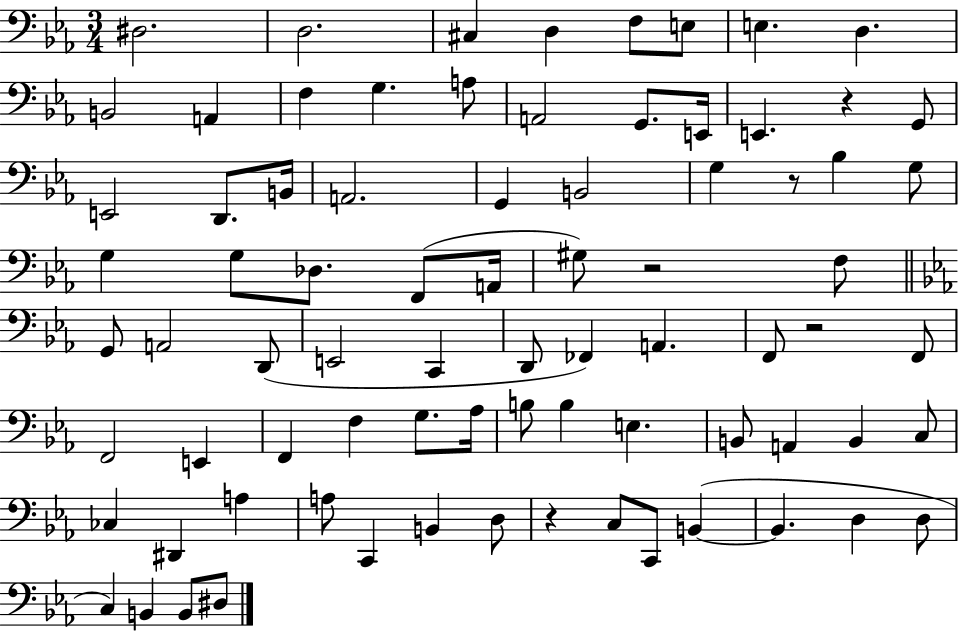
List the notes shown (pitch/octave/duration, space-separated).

D#3/h. D3/h. C#3/q D3/q F3/e E3/e E3/q. D3/q. B2/h A2/q F3/q G3/q. A3/e A2/h G2/e. E2/s E2/q. R/q G2/e E2/h D2/e. B2/s A2/h. G2/q B2/h G3/q R/e Bb3/q G3/e G3/q G3/e Db3/e. F2/e A2/s G#3/e R/h F3/e G2/e A2/h D2/e E2/h C2/q D2/e Fb2/q A2/q. F2/e R/h F2/e F2/h E2/q F2/q F3/q G3/e. Ab3/s B3/e B3/q E3/q. B2/e A2/q B2/q C3/e Cb3/q D#2/q A3/q A3/e C2/q B2/q D3/e R/q C3/e C2/e B2/q B2/q. D3/q D3/e C3/q B2/q B2/e D#3/e